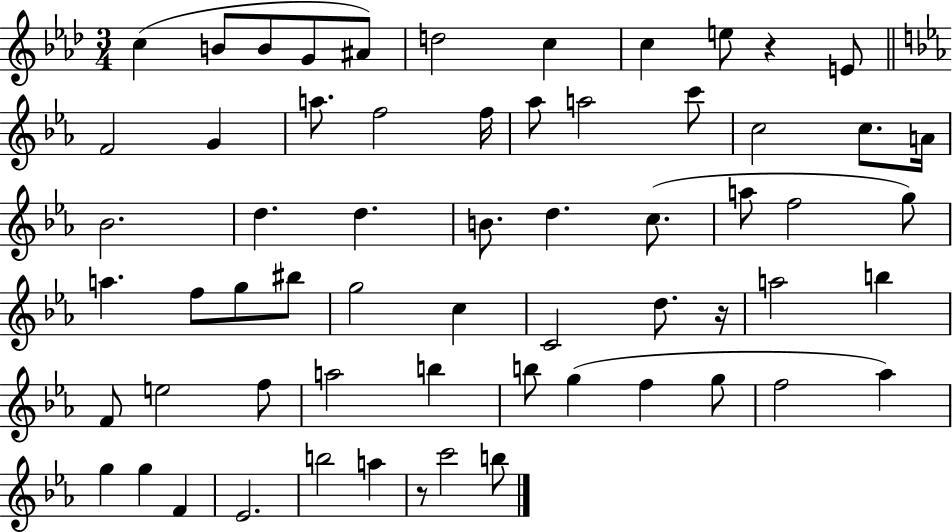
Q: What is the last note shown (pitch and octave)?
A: B5